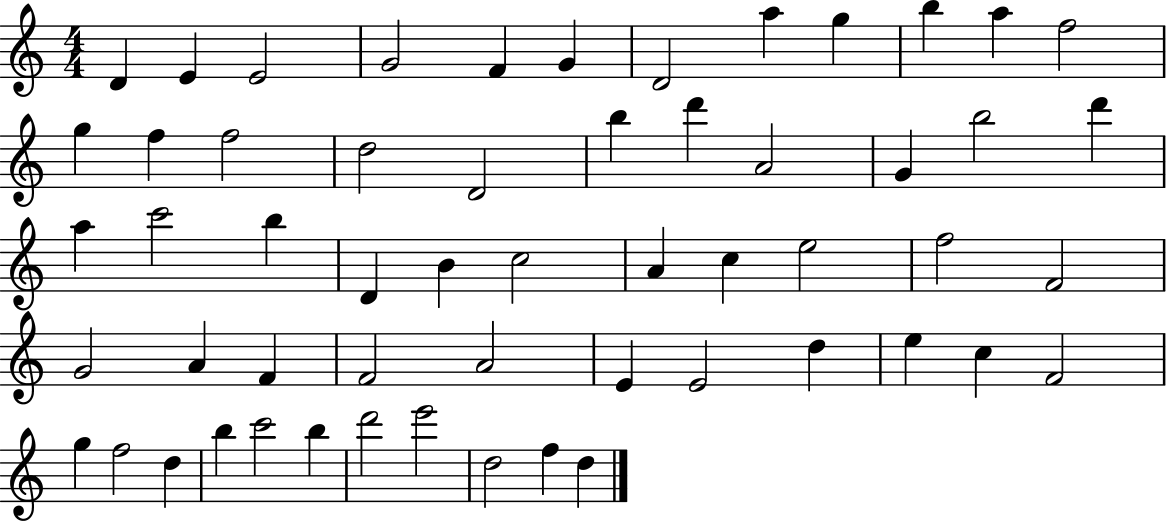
{
  \clef treble
  \numericTimeSignature
  \time 4/4
  \key c \major
  d'4 e'4 e'2 | g'2 f'4 g'4 | d'2 a''4 g''4 | b''4 a''4 f''2 | \break g''4 f''4 f''2 | d''2 d'2 | b''4 d'''4 a'2 | g'4 b''2 d'''4 | \break a''4 c'''2 b''4 | d'4 b'4 c''2 | a'4 c''4 e''2 | f''2 f'2 | \break g'2 a'4 f'4 | f'2 a'2 | e'4 e'2 d''4 | e''4 c''4 f'2 | \break g''4 f''2 d''4 | b''4 c'''2 b''4 | d'''2 e'''2 | d''2 f''4 d''4 | \break \bar "|."
}